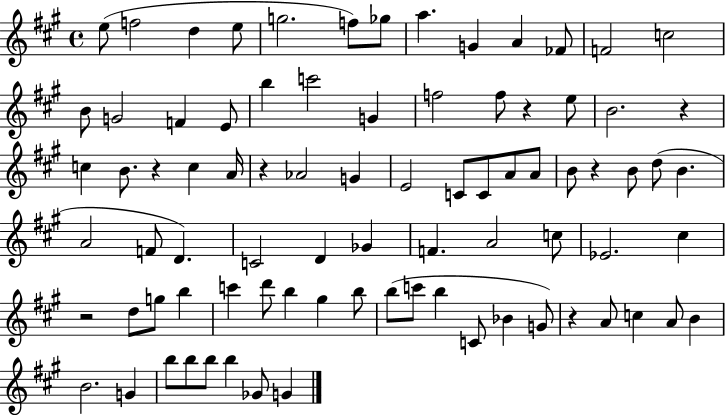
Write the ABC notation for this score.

X:1
T:
M:C
L:1/8
K:A
(e =f4 d2 e | =g6 =f) _g | a3 =G2 A2 _F | =F4 =c4 |
B =G4 =F2 E | b2 =c'4 =G2 | =f4 =f z2 e | B6 z2 |
=c2 B3/2 z2 =c2 A/2 | z2 _A4 =G2 | E4 =C =C A A | B z2 B (d B3 |
A4 =F D3) | =C4 D2 _G2 | =F3 A4 =c | _E6 c2 |
z4 d =g b2 | =c'2 d' b2 g2 b | (b =c' b2 =C _B2 =G) | z2 A =c2 A B2 |
B6 =G2 | b b b b2 _G =G2 |]